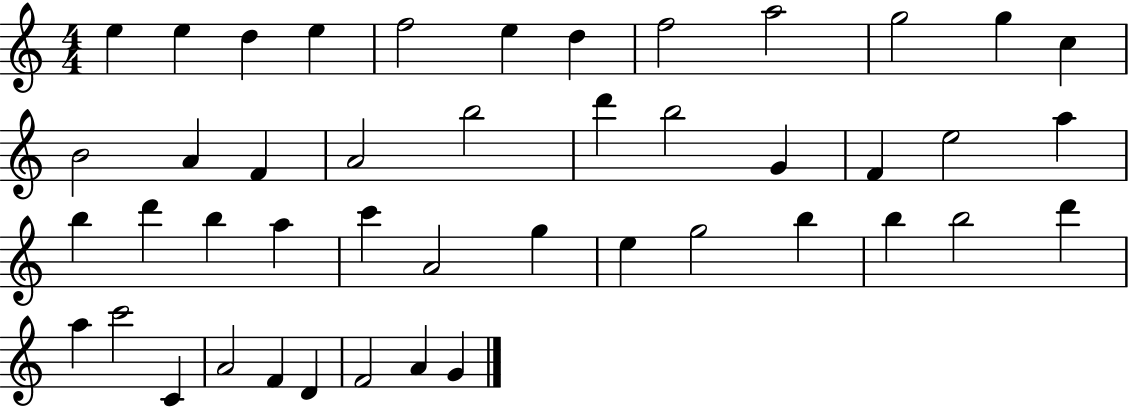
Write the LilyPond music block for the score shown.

{
  \clef treble
  \numericTimeSignature
  \time 4/4
  \key c \major
  e''4 e''4 d''4 e''4 | f''2 e''4 d''4 | f''2 a''2 | g''2 g''4 c''4 | \break b'2 a'4 f'4 | a'2 b''2 | d'''4 b''2 g'4 | f'4 e''2 a''4 | \break b''4 d'''4 b''4 a''4 | c'''4 a'2 g''4 | e''4 g''2 b''4 | b''4 b''2 d'''4 | \break a''4 c'''2 c'4 | a'2 f'4 d'4 | f'2 a'4 g'4 | \bar "|."
}